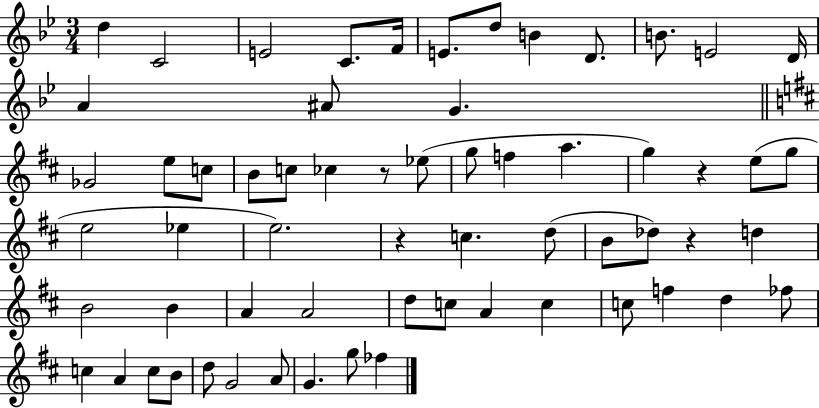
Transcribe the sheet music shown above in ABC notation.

X:1
T:
M:3/4
L:1/8
K:Bb
d2 C4 | =E4 C3/2 F/2 | =E3/2 d =B2 D3/2 | =B3/2 =E4 D/2 |
A2 ^A G3 ||
K:Bm
_G4 e =c | B =c _c2 z (_e | g =f2 a3 | g2) z2 (e g |
e4 _e2 | e6) | z2 =c3 (d | B _d) z2 =d2 |
B4 B2 | A2 A4 | d =c A2 =c2 | =c =f2 d2 _f |
=c2 A2 =c B | d G4 A | G3 g _f2 |]